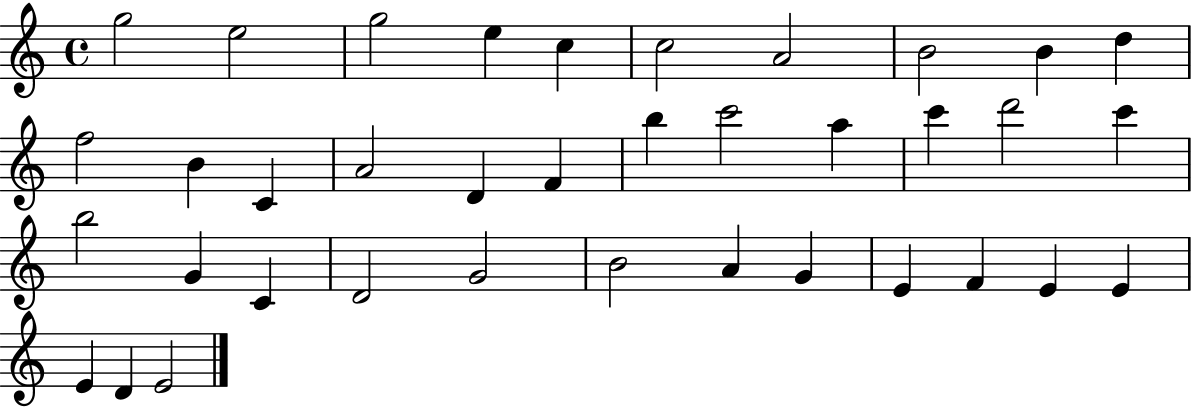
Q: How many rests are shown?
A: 0